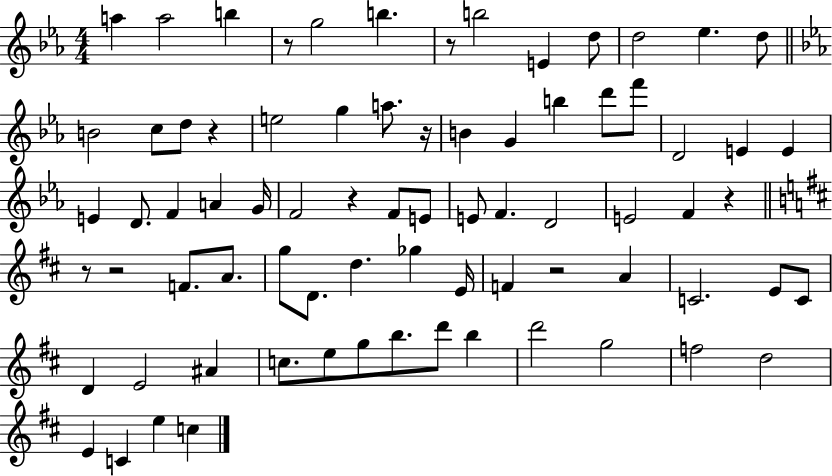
A5/q A5/h B5/q R/e G5/h B5/q. R/e B5/h E4/q D5/e D5/h Eb5/q. D5/e B4/h C5/e D5/e R/q E5/h G5/q A5/e. R/s B4/q G4/q B5/q D6/e F6/e D4/h E4/q E4/q E4/q D4/e. F4/q A4/q G4/s F4/h R/q F4/e E4/e E4/e F4/q. D4/h E4/h F4/q R/q R/e R/h F4/e. A4/e. G5/e D4/e. D5/q. Gb5/q E4/s F4/q R/h A4/q C4/h. E4/e C4/e D4/q E4/h A#4/q C5/e. E5/e G5/e B5/e. D6/e B5/q D6/h G5/h F5/h D5/h E4/q C4/q E5/q C5/q